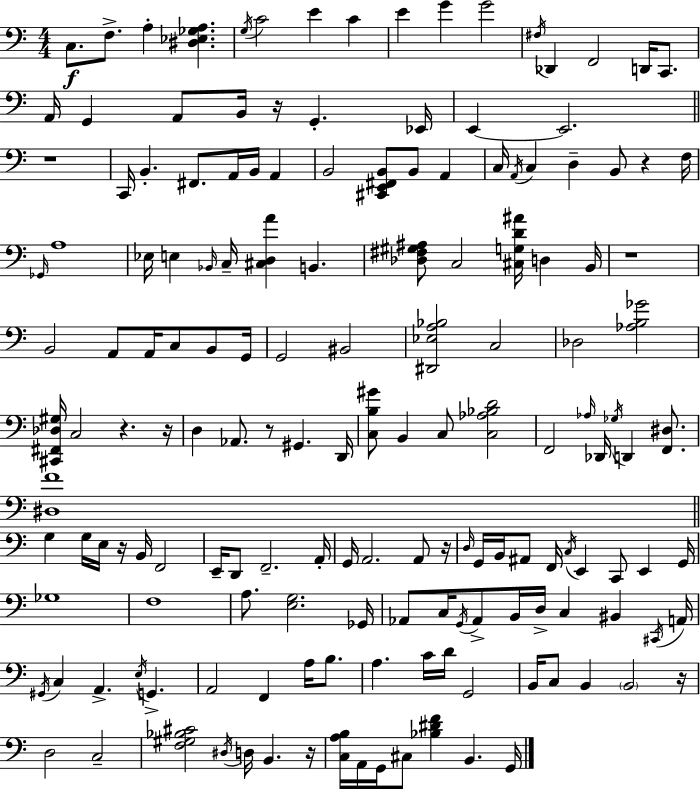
X:1
T:
M:4/4
L:1/8
K:Am clef=bass
!f!C,3/2 !accent!F,3/2 .A,2 [^D,_E,_G,A,]3 | {/G,/2} C4 E2 C2 | E2 G2 G4 | {/^F,/2} _D,,2 =F,,4 =D,,/2 C,,3/2 |
A,,/2 G,,2 A,, B,,/2 z/2 .G,,3 _E,,/2 | E,,2- E,,6 ||
K:C clef=bass
z8 | C,,/2 .B,,3 ^F,,3/2 A,,/2 B,,/2 A,,2 | B,,4 [^C,,E,,^F,,B,,] B,, A,,2 | C,/2 {/A,,/2} C,2 !tenuto!D,2 B,, z2 F,/2 |
{_G,,/2} A,8 | _E,/2 =E,2 {_B,,/2} !tenuto!C,/2 [^C,D,A]2 =B,,3 | [_D,^F,^G,^A,] C,4 [^C,=G,=D^A]/2 =D,2 B,,/2 | z8 |
B,,4 A,, A,,/2 C, B,, G,,/2 | G,,4 ^B,,4 | [^D,,_E,A,_B,]4 C,4 | _D,4 [_A,B,_G]4 |
[^C,,^F,,_D,^G,]/2 =C,4 z3 z/2 | D,2 _A,,3/2 z ^G,,3 D,,/2 | [C,B,^G] B,,2 C, [C,_A,_B,D]4 | F,,4 {_A,/2} _D,,/2 {/_G,/2} =D,,2 [F,,^D,]3/2 |
[^D,F]8 ||
K:C clef=bass
G,2 G,/2 E,/2 z/2 B,,/2 F,,4 | !tenuto!E,,/2 D,, !tenuto!F,,6 .A,,/2 | G,,/2 A,,6 A,, z/2 | {D,/2} G,,/2 B,,/2 ^A,, F,,/2 {/C,/2} E,,2 C,, E,,2 G,,/2 |
_G,8 | F,8 | A,3/2 [E,G,]6 _G,,/2 | _A,, C,/2 {/G,,/2} !accent!_A,, B,,/2 !accent!D,/2 C,2 ^B,,2 {/^C,,/2} =A,,/2 |
{/^G,,/2} C,2 !accent!A,,3 {/E,/2} !accent!=G,,3 | A,,4 F,,2 A,/2 B,3/2 | A,3 C/2 D/2 G,,4 | B,,/2 C, B,,2 B,,4 z/2 |
D,4 !tenuto!C,4 | [F,^G,_B,^C]4 {/^D,/2} =D,/2 =B,,3 z/2 | [C,A,B,]/2 A,,/2 G,,/2 ^C, [_B,^DF]2 =B,,3 G,,/2 |]